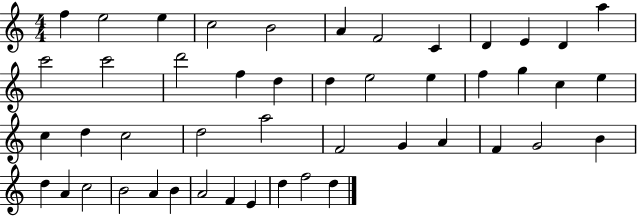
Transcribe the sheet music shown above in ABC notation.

X:1
T:
M:4/4
L:1/8
K:C
f2 e4 e2 | c4 B4 | A2 F4 C2 | D2 E2 D2 a2 |
c'4 c'4 | d'4 f2 d2 | d2 e4 e2 | f2 g2 c2 e2 |
c2 d2 c4 | d4 a4 | F4 G2 A2 | F2 G4 B2 |
d2 A2 c4 | B4 A2 B2 | A4 F2 E2 | d2 f4 d2 |]